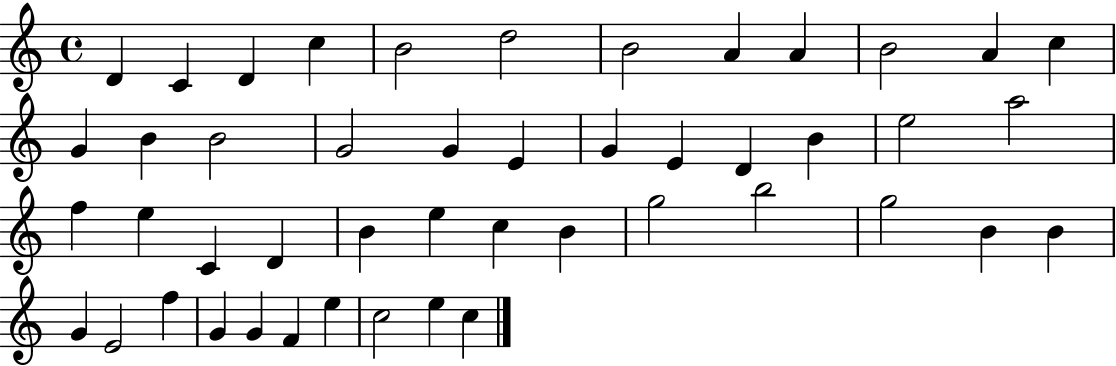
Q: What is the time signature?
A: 4/4